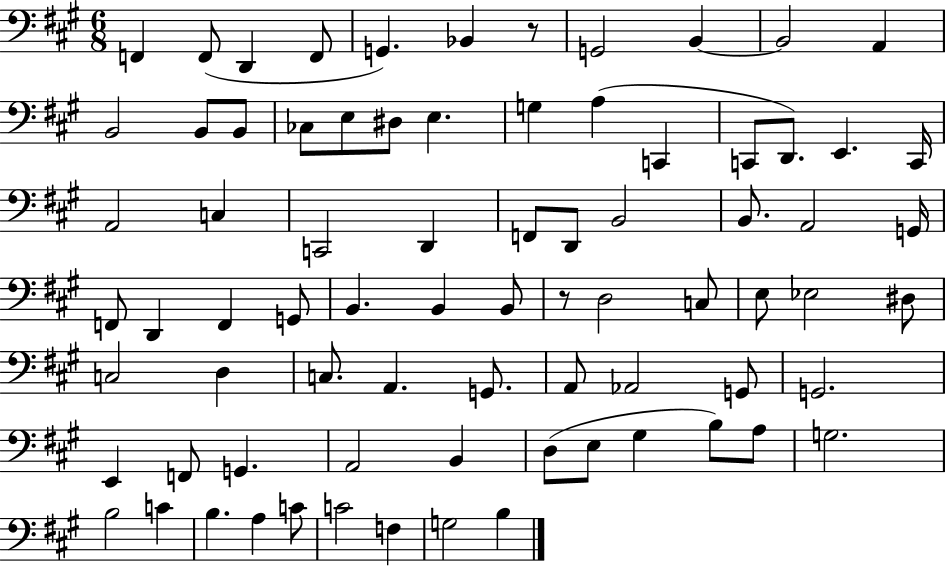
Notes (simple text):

F2/q F2/e D2/q F2/e G2/q. Bb2/q R/e G2/h B2/q B2/h A2/q B2/h B2/e B2/e Cb3/e E3/e D#3/e E3/q. G3/q A3/q C2/q C2/e D2/e. E2/q. C2/s A2/h C3/q C2/h D2/q F2/e D2/e B2/h B2/e. A2/h G2/s F2/e D2/q F2/q G2/e B2/q. B2/q B2/e R/e D3/h C3/e E3/e Eb3/h D#3/e C3/h D3/q C3/e. A2/q. G2/e. A2/e Ab2/h G2/e G2/h. E2/q F2/e G2/q. A2/h B2/q D3/e E3/e G#3/q B3/e A3/e G3/h. B3/h C4/q B3/q. A3/q C4/e C4/h F3/q G3/h B3/q